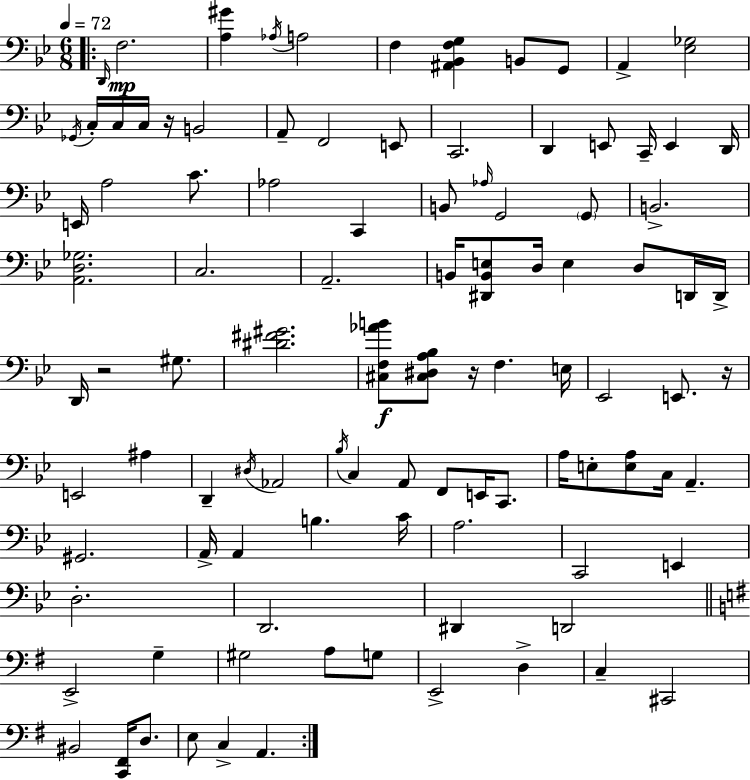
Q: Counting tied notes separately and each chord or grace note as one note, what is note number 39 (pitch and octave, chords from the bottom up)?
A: B2